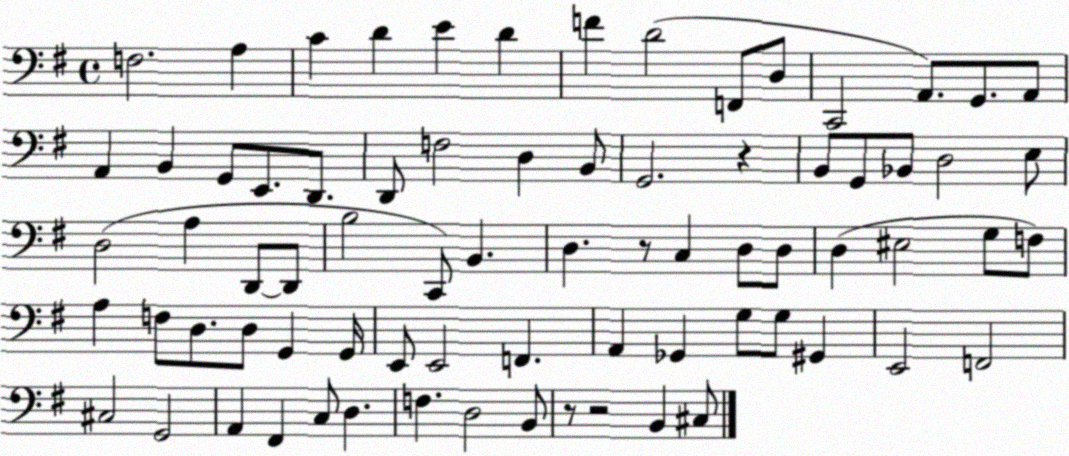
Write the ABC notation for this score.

X:1
T:
M:C
L:1/8
K:G clef=bass
=F,6 A,2 | C2 D2 E2 D2 | =F2 (D4 =F,, D, | C,,4 A,,3/2) G,,3/2 A,, |
A,,2 B,,2 G,, E,,3/2 D,,3/2 | D,, =F,4 D,2 B,, | G,,6 z2 | B,, G,, _B,, D,4 E, |
(D,4 A,2 D,,- D,, | B,4 C,,) B,,3 | D,3 z C,2 D, D, | (D,2 ^E,4 G, =F,) |
A,2 =F, D,3/2 D, G,,2 G,,/2 | E,, E,,4 =F,,3 | A,,2 _G,,2 =G, =G, ^G,,2 | E,,4 =F,,4 |
^C,4 G,,4 | A,,2 F,,2 C, D,3 | =F,3 D,4 B,, | z z4 B,,2 ^C, |]